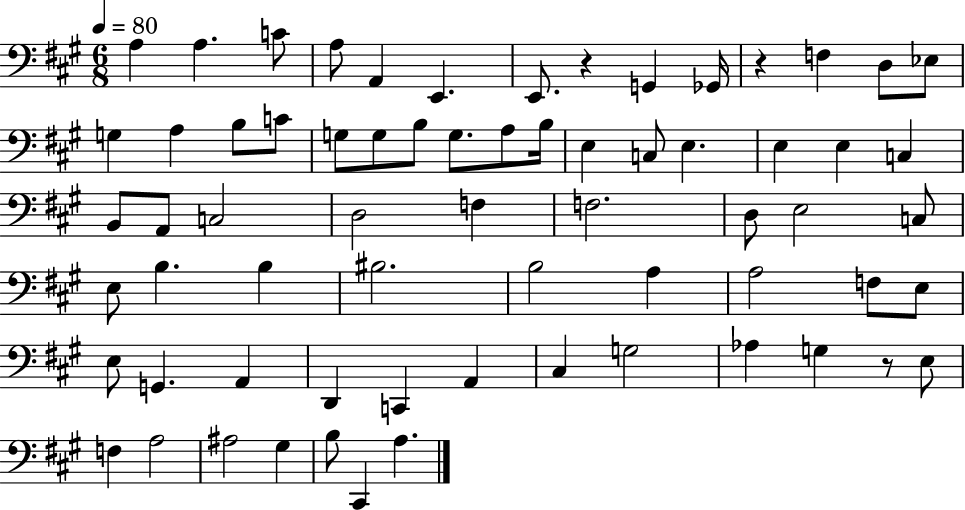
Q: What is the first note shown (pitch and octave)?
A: A3